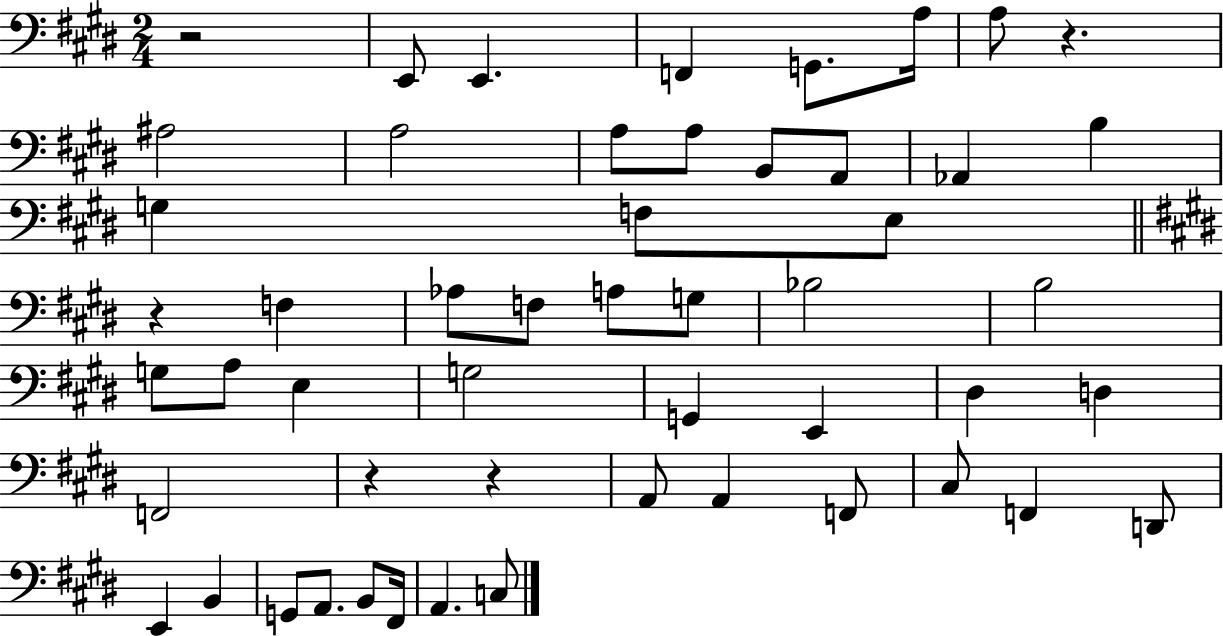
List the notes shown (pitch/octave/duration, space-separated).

R/h E2/e E2/q. F2/q G2/e. A3/s A3/e R/q. A#3/h A3/h A3/e A3/e B2/e A2/e Ab2/q B3/q G3/q F3/e E3/e R/q F3/q Ab3/e F3/e A3/e G3/e Bb3/h B3/h G3/e A3/e E3/q G3/h G2/q E2/q D#3/q D3/q F2/h R/q R/q A2/e A2/q F2/e C#3/e F2/q D2/e E2/q B2/q G2/e A2/e. B2/e F#2/s A2/q. C3/e